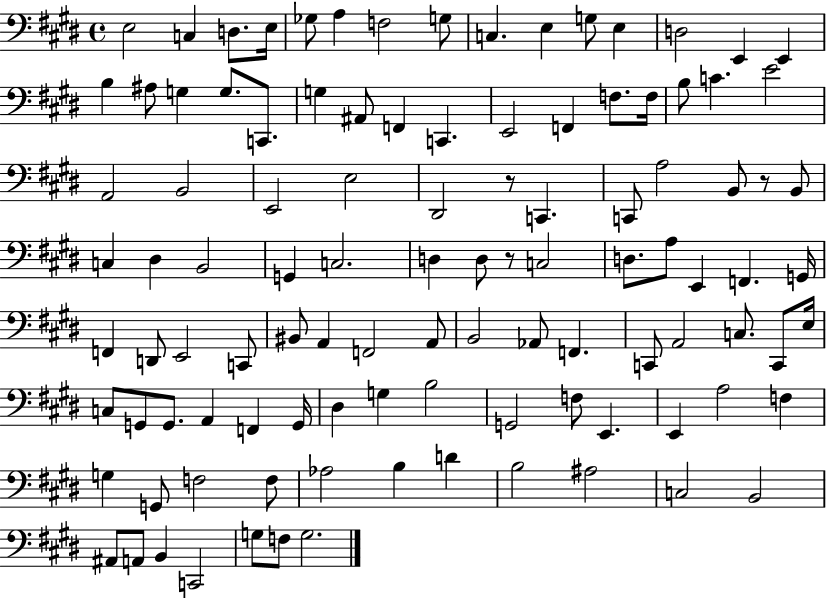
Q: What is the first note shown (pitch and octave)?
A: E3